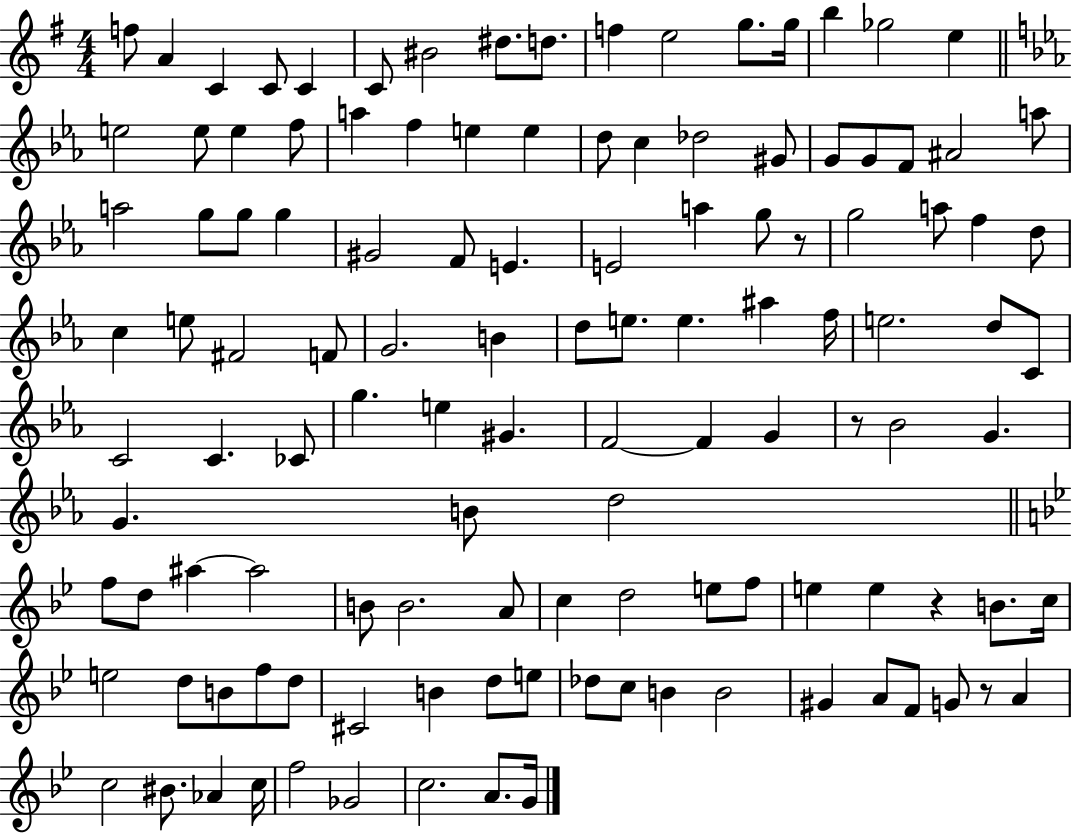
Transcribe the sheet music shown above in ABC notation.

X:1
T:
M:4/4
L:1/8
K:G
=f A2 C2 C C2 | C ^B4 ^d3/2 =d3/2 | =f2 e4 g3/2 g/2 | b2 _g4 e2 ||
K:Eb
=e4 =e =e2 f | =a2 f2 =e2 =e2 | d c2 _d4 ^G | G G F ^A4 =a |
=a4 g g g2 | ^G4 F =E3 | =E4 =a2 g z | g4 =a f2 d |
c2 =e ^F4 =F | G6 =B2 | d =e3/2 =e3 ^a2 f/2 | =e6 d C |
C4 C3 _C | g3 =e2 ^G3 | F4- F2 G2 | z B4 G3 |
G3 =B d4 ||
K:Bb
f d ^a2- ^a4 | =B =B6 A | c2 d4 =e f | =e2 =e2 z2 =B3/2 c/2 |
=e4 d =B f d | ^C4 =B2 d =e | _d c =B2 =B4 | ^G2 A F =G z A2 |
c4 ^B3/2 _A2 c/2 | f4 _G4 | c6 A3/2 G/2 |]